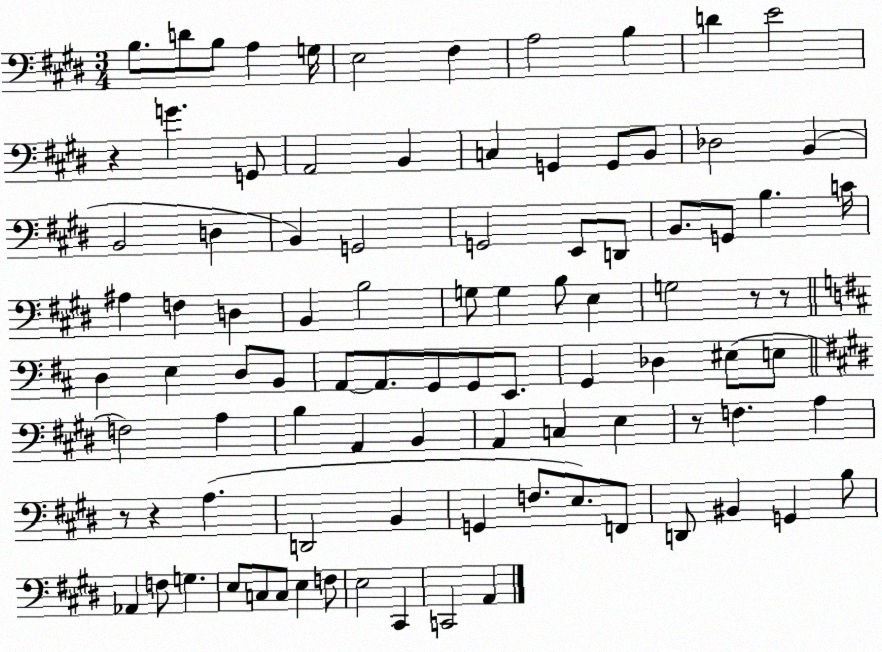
X:1
T:
M:3/4
L:1/8
K:E clef=bass
B,3/2 =D B, A,2 =G,/2 | E,4 F,2 | A,4 B,2 | =D2 E4 |
z2 =G3 =G,, | A,,4 B,,2 | =C,2 =G,,2 =G,, B,, | _D,4 (B,,2 |
B,,4 =D,2 | B,,2) =G,,4 | =G,,4 E,, =D,, | B,,3/2 =G,, B,3 =C/2 |
^A,2 =F,2 =D,2 | B,,2 B,4 | =G, =G,2 B, E,2 | =G,4 z z ||
K:D clef=bass
D,2 E,2 D, B,, | A,,- A,,3/2 G,, G,, E,,3/2 | G,,2 _D,2 (^E, =E, ||
K:E clef=bass
=F,4) A,2 | B,2 A,,2 B,,2 | A,,2 =C,2 E,2 | z =F,3 A,2 |
z z2 (A,3 | =D,,4 B,,2 | =G,,2 =F,3/2 E,3/2) =F,, | =D,, ^B,,2 =G,,2 =B, |
_A,,2 =F, =G,3 | E, =C, =C, E,2 =F, | E,4 C,,2 | =C,,4 A,,2 |]